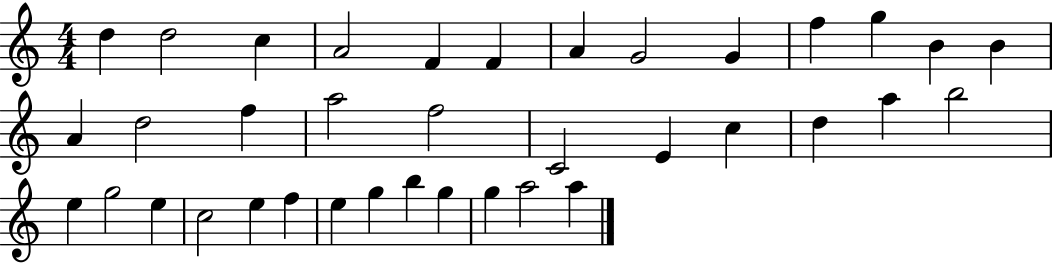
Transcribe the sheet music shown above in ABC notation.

X:1
T:
M:4/4
L:1/8
K:C
d2 d4 c2 | A4 F2 F2 | A2 G4 G2 | f2 g2 B2 B2 |
A2 d4 f2 | a4 f4 | C4 E2 c2 | d2 a2 b4 |
e2 g4 e2 | c4 e2 f2 | e2 g2 b2 g2 | g2 a4 a2 |]